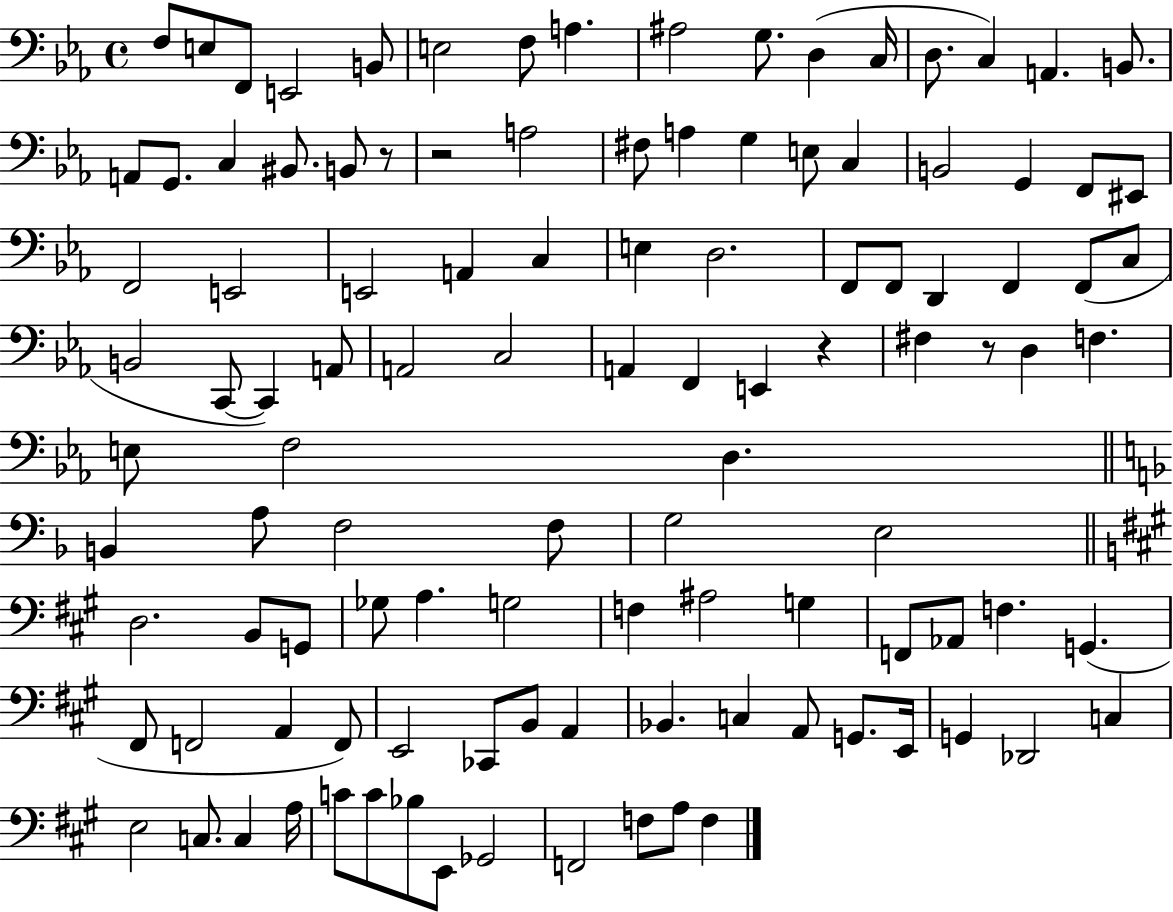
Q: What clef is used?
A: bass